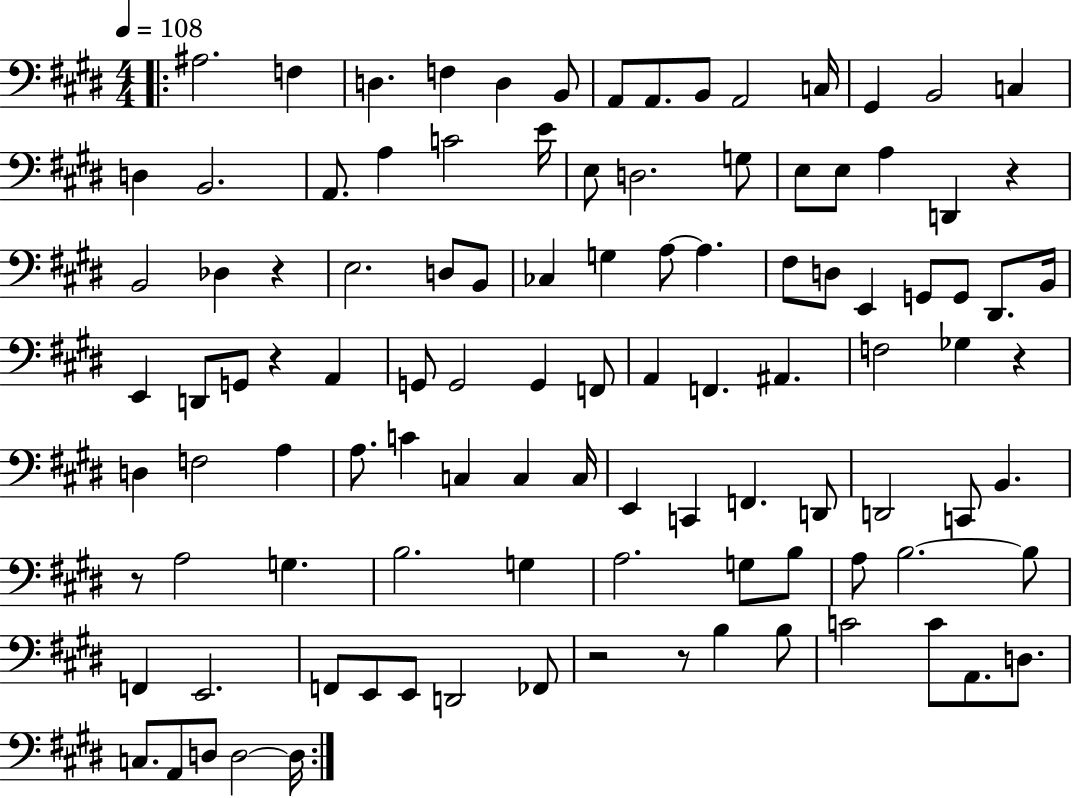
A#3/h. F3/q D3/q. F3/q D3/q B2/e A2/e A2/e. B2/e A2/h C3/s G#2/q B2/h C3/q D3/q B2/h. A2/e. A3/q C4/h E4/s E3/e D3/h. G3/e E3/e E3/e A3/q D2/q R/q B2/h Db3/q R/q E3/h. D3/e B2/e Cb3/q G3/q A3/e A3/q. F#3/e D3/e E2/q G2/e G2/e D#2/e. B2/s E2/q D2/e G2/e R/q A2/q G2/e G2/h G2/q F2/e A2/q F2/q. A#2/q. F3/h Gb3/q R/q D3/q F3/h A3/q A3/e. C4/q C3/q C3/q C3/s E2/q C2/q F2/q. D2/e D2/h C2/e B2/q. R/e A3/h G3/q. B3/h. G3/q A3/h. G3/e B3/e A3/e B3/h. B3/e F2/q E2/h. F2/e E2/e E2/e D2/h Fb2/e R/h R/e B3/q B3/e C4/h C4/e A2/e. D3/e. C3/e. A2/e D3/e D3/h D3/s